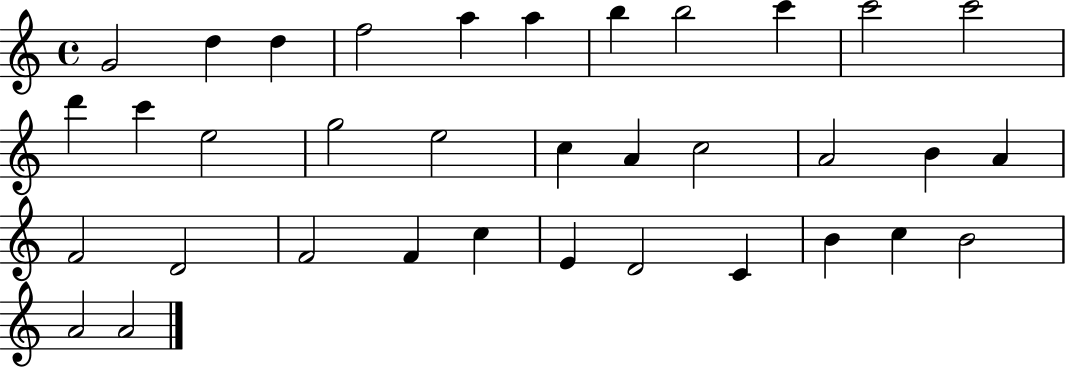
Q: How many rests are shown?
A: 0